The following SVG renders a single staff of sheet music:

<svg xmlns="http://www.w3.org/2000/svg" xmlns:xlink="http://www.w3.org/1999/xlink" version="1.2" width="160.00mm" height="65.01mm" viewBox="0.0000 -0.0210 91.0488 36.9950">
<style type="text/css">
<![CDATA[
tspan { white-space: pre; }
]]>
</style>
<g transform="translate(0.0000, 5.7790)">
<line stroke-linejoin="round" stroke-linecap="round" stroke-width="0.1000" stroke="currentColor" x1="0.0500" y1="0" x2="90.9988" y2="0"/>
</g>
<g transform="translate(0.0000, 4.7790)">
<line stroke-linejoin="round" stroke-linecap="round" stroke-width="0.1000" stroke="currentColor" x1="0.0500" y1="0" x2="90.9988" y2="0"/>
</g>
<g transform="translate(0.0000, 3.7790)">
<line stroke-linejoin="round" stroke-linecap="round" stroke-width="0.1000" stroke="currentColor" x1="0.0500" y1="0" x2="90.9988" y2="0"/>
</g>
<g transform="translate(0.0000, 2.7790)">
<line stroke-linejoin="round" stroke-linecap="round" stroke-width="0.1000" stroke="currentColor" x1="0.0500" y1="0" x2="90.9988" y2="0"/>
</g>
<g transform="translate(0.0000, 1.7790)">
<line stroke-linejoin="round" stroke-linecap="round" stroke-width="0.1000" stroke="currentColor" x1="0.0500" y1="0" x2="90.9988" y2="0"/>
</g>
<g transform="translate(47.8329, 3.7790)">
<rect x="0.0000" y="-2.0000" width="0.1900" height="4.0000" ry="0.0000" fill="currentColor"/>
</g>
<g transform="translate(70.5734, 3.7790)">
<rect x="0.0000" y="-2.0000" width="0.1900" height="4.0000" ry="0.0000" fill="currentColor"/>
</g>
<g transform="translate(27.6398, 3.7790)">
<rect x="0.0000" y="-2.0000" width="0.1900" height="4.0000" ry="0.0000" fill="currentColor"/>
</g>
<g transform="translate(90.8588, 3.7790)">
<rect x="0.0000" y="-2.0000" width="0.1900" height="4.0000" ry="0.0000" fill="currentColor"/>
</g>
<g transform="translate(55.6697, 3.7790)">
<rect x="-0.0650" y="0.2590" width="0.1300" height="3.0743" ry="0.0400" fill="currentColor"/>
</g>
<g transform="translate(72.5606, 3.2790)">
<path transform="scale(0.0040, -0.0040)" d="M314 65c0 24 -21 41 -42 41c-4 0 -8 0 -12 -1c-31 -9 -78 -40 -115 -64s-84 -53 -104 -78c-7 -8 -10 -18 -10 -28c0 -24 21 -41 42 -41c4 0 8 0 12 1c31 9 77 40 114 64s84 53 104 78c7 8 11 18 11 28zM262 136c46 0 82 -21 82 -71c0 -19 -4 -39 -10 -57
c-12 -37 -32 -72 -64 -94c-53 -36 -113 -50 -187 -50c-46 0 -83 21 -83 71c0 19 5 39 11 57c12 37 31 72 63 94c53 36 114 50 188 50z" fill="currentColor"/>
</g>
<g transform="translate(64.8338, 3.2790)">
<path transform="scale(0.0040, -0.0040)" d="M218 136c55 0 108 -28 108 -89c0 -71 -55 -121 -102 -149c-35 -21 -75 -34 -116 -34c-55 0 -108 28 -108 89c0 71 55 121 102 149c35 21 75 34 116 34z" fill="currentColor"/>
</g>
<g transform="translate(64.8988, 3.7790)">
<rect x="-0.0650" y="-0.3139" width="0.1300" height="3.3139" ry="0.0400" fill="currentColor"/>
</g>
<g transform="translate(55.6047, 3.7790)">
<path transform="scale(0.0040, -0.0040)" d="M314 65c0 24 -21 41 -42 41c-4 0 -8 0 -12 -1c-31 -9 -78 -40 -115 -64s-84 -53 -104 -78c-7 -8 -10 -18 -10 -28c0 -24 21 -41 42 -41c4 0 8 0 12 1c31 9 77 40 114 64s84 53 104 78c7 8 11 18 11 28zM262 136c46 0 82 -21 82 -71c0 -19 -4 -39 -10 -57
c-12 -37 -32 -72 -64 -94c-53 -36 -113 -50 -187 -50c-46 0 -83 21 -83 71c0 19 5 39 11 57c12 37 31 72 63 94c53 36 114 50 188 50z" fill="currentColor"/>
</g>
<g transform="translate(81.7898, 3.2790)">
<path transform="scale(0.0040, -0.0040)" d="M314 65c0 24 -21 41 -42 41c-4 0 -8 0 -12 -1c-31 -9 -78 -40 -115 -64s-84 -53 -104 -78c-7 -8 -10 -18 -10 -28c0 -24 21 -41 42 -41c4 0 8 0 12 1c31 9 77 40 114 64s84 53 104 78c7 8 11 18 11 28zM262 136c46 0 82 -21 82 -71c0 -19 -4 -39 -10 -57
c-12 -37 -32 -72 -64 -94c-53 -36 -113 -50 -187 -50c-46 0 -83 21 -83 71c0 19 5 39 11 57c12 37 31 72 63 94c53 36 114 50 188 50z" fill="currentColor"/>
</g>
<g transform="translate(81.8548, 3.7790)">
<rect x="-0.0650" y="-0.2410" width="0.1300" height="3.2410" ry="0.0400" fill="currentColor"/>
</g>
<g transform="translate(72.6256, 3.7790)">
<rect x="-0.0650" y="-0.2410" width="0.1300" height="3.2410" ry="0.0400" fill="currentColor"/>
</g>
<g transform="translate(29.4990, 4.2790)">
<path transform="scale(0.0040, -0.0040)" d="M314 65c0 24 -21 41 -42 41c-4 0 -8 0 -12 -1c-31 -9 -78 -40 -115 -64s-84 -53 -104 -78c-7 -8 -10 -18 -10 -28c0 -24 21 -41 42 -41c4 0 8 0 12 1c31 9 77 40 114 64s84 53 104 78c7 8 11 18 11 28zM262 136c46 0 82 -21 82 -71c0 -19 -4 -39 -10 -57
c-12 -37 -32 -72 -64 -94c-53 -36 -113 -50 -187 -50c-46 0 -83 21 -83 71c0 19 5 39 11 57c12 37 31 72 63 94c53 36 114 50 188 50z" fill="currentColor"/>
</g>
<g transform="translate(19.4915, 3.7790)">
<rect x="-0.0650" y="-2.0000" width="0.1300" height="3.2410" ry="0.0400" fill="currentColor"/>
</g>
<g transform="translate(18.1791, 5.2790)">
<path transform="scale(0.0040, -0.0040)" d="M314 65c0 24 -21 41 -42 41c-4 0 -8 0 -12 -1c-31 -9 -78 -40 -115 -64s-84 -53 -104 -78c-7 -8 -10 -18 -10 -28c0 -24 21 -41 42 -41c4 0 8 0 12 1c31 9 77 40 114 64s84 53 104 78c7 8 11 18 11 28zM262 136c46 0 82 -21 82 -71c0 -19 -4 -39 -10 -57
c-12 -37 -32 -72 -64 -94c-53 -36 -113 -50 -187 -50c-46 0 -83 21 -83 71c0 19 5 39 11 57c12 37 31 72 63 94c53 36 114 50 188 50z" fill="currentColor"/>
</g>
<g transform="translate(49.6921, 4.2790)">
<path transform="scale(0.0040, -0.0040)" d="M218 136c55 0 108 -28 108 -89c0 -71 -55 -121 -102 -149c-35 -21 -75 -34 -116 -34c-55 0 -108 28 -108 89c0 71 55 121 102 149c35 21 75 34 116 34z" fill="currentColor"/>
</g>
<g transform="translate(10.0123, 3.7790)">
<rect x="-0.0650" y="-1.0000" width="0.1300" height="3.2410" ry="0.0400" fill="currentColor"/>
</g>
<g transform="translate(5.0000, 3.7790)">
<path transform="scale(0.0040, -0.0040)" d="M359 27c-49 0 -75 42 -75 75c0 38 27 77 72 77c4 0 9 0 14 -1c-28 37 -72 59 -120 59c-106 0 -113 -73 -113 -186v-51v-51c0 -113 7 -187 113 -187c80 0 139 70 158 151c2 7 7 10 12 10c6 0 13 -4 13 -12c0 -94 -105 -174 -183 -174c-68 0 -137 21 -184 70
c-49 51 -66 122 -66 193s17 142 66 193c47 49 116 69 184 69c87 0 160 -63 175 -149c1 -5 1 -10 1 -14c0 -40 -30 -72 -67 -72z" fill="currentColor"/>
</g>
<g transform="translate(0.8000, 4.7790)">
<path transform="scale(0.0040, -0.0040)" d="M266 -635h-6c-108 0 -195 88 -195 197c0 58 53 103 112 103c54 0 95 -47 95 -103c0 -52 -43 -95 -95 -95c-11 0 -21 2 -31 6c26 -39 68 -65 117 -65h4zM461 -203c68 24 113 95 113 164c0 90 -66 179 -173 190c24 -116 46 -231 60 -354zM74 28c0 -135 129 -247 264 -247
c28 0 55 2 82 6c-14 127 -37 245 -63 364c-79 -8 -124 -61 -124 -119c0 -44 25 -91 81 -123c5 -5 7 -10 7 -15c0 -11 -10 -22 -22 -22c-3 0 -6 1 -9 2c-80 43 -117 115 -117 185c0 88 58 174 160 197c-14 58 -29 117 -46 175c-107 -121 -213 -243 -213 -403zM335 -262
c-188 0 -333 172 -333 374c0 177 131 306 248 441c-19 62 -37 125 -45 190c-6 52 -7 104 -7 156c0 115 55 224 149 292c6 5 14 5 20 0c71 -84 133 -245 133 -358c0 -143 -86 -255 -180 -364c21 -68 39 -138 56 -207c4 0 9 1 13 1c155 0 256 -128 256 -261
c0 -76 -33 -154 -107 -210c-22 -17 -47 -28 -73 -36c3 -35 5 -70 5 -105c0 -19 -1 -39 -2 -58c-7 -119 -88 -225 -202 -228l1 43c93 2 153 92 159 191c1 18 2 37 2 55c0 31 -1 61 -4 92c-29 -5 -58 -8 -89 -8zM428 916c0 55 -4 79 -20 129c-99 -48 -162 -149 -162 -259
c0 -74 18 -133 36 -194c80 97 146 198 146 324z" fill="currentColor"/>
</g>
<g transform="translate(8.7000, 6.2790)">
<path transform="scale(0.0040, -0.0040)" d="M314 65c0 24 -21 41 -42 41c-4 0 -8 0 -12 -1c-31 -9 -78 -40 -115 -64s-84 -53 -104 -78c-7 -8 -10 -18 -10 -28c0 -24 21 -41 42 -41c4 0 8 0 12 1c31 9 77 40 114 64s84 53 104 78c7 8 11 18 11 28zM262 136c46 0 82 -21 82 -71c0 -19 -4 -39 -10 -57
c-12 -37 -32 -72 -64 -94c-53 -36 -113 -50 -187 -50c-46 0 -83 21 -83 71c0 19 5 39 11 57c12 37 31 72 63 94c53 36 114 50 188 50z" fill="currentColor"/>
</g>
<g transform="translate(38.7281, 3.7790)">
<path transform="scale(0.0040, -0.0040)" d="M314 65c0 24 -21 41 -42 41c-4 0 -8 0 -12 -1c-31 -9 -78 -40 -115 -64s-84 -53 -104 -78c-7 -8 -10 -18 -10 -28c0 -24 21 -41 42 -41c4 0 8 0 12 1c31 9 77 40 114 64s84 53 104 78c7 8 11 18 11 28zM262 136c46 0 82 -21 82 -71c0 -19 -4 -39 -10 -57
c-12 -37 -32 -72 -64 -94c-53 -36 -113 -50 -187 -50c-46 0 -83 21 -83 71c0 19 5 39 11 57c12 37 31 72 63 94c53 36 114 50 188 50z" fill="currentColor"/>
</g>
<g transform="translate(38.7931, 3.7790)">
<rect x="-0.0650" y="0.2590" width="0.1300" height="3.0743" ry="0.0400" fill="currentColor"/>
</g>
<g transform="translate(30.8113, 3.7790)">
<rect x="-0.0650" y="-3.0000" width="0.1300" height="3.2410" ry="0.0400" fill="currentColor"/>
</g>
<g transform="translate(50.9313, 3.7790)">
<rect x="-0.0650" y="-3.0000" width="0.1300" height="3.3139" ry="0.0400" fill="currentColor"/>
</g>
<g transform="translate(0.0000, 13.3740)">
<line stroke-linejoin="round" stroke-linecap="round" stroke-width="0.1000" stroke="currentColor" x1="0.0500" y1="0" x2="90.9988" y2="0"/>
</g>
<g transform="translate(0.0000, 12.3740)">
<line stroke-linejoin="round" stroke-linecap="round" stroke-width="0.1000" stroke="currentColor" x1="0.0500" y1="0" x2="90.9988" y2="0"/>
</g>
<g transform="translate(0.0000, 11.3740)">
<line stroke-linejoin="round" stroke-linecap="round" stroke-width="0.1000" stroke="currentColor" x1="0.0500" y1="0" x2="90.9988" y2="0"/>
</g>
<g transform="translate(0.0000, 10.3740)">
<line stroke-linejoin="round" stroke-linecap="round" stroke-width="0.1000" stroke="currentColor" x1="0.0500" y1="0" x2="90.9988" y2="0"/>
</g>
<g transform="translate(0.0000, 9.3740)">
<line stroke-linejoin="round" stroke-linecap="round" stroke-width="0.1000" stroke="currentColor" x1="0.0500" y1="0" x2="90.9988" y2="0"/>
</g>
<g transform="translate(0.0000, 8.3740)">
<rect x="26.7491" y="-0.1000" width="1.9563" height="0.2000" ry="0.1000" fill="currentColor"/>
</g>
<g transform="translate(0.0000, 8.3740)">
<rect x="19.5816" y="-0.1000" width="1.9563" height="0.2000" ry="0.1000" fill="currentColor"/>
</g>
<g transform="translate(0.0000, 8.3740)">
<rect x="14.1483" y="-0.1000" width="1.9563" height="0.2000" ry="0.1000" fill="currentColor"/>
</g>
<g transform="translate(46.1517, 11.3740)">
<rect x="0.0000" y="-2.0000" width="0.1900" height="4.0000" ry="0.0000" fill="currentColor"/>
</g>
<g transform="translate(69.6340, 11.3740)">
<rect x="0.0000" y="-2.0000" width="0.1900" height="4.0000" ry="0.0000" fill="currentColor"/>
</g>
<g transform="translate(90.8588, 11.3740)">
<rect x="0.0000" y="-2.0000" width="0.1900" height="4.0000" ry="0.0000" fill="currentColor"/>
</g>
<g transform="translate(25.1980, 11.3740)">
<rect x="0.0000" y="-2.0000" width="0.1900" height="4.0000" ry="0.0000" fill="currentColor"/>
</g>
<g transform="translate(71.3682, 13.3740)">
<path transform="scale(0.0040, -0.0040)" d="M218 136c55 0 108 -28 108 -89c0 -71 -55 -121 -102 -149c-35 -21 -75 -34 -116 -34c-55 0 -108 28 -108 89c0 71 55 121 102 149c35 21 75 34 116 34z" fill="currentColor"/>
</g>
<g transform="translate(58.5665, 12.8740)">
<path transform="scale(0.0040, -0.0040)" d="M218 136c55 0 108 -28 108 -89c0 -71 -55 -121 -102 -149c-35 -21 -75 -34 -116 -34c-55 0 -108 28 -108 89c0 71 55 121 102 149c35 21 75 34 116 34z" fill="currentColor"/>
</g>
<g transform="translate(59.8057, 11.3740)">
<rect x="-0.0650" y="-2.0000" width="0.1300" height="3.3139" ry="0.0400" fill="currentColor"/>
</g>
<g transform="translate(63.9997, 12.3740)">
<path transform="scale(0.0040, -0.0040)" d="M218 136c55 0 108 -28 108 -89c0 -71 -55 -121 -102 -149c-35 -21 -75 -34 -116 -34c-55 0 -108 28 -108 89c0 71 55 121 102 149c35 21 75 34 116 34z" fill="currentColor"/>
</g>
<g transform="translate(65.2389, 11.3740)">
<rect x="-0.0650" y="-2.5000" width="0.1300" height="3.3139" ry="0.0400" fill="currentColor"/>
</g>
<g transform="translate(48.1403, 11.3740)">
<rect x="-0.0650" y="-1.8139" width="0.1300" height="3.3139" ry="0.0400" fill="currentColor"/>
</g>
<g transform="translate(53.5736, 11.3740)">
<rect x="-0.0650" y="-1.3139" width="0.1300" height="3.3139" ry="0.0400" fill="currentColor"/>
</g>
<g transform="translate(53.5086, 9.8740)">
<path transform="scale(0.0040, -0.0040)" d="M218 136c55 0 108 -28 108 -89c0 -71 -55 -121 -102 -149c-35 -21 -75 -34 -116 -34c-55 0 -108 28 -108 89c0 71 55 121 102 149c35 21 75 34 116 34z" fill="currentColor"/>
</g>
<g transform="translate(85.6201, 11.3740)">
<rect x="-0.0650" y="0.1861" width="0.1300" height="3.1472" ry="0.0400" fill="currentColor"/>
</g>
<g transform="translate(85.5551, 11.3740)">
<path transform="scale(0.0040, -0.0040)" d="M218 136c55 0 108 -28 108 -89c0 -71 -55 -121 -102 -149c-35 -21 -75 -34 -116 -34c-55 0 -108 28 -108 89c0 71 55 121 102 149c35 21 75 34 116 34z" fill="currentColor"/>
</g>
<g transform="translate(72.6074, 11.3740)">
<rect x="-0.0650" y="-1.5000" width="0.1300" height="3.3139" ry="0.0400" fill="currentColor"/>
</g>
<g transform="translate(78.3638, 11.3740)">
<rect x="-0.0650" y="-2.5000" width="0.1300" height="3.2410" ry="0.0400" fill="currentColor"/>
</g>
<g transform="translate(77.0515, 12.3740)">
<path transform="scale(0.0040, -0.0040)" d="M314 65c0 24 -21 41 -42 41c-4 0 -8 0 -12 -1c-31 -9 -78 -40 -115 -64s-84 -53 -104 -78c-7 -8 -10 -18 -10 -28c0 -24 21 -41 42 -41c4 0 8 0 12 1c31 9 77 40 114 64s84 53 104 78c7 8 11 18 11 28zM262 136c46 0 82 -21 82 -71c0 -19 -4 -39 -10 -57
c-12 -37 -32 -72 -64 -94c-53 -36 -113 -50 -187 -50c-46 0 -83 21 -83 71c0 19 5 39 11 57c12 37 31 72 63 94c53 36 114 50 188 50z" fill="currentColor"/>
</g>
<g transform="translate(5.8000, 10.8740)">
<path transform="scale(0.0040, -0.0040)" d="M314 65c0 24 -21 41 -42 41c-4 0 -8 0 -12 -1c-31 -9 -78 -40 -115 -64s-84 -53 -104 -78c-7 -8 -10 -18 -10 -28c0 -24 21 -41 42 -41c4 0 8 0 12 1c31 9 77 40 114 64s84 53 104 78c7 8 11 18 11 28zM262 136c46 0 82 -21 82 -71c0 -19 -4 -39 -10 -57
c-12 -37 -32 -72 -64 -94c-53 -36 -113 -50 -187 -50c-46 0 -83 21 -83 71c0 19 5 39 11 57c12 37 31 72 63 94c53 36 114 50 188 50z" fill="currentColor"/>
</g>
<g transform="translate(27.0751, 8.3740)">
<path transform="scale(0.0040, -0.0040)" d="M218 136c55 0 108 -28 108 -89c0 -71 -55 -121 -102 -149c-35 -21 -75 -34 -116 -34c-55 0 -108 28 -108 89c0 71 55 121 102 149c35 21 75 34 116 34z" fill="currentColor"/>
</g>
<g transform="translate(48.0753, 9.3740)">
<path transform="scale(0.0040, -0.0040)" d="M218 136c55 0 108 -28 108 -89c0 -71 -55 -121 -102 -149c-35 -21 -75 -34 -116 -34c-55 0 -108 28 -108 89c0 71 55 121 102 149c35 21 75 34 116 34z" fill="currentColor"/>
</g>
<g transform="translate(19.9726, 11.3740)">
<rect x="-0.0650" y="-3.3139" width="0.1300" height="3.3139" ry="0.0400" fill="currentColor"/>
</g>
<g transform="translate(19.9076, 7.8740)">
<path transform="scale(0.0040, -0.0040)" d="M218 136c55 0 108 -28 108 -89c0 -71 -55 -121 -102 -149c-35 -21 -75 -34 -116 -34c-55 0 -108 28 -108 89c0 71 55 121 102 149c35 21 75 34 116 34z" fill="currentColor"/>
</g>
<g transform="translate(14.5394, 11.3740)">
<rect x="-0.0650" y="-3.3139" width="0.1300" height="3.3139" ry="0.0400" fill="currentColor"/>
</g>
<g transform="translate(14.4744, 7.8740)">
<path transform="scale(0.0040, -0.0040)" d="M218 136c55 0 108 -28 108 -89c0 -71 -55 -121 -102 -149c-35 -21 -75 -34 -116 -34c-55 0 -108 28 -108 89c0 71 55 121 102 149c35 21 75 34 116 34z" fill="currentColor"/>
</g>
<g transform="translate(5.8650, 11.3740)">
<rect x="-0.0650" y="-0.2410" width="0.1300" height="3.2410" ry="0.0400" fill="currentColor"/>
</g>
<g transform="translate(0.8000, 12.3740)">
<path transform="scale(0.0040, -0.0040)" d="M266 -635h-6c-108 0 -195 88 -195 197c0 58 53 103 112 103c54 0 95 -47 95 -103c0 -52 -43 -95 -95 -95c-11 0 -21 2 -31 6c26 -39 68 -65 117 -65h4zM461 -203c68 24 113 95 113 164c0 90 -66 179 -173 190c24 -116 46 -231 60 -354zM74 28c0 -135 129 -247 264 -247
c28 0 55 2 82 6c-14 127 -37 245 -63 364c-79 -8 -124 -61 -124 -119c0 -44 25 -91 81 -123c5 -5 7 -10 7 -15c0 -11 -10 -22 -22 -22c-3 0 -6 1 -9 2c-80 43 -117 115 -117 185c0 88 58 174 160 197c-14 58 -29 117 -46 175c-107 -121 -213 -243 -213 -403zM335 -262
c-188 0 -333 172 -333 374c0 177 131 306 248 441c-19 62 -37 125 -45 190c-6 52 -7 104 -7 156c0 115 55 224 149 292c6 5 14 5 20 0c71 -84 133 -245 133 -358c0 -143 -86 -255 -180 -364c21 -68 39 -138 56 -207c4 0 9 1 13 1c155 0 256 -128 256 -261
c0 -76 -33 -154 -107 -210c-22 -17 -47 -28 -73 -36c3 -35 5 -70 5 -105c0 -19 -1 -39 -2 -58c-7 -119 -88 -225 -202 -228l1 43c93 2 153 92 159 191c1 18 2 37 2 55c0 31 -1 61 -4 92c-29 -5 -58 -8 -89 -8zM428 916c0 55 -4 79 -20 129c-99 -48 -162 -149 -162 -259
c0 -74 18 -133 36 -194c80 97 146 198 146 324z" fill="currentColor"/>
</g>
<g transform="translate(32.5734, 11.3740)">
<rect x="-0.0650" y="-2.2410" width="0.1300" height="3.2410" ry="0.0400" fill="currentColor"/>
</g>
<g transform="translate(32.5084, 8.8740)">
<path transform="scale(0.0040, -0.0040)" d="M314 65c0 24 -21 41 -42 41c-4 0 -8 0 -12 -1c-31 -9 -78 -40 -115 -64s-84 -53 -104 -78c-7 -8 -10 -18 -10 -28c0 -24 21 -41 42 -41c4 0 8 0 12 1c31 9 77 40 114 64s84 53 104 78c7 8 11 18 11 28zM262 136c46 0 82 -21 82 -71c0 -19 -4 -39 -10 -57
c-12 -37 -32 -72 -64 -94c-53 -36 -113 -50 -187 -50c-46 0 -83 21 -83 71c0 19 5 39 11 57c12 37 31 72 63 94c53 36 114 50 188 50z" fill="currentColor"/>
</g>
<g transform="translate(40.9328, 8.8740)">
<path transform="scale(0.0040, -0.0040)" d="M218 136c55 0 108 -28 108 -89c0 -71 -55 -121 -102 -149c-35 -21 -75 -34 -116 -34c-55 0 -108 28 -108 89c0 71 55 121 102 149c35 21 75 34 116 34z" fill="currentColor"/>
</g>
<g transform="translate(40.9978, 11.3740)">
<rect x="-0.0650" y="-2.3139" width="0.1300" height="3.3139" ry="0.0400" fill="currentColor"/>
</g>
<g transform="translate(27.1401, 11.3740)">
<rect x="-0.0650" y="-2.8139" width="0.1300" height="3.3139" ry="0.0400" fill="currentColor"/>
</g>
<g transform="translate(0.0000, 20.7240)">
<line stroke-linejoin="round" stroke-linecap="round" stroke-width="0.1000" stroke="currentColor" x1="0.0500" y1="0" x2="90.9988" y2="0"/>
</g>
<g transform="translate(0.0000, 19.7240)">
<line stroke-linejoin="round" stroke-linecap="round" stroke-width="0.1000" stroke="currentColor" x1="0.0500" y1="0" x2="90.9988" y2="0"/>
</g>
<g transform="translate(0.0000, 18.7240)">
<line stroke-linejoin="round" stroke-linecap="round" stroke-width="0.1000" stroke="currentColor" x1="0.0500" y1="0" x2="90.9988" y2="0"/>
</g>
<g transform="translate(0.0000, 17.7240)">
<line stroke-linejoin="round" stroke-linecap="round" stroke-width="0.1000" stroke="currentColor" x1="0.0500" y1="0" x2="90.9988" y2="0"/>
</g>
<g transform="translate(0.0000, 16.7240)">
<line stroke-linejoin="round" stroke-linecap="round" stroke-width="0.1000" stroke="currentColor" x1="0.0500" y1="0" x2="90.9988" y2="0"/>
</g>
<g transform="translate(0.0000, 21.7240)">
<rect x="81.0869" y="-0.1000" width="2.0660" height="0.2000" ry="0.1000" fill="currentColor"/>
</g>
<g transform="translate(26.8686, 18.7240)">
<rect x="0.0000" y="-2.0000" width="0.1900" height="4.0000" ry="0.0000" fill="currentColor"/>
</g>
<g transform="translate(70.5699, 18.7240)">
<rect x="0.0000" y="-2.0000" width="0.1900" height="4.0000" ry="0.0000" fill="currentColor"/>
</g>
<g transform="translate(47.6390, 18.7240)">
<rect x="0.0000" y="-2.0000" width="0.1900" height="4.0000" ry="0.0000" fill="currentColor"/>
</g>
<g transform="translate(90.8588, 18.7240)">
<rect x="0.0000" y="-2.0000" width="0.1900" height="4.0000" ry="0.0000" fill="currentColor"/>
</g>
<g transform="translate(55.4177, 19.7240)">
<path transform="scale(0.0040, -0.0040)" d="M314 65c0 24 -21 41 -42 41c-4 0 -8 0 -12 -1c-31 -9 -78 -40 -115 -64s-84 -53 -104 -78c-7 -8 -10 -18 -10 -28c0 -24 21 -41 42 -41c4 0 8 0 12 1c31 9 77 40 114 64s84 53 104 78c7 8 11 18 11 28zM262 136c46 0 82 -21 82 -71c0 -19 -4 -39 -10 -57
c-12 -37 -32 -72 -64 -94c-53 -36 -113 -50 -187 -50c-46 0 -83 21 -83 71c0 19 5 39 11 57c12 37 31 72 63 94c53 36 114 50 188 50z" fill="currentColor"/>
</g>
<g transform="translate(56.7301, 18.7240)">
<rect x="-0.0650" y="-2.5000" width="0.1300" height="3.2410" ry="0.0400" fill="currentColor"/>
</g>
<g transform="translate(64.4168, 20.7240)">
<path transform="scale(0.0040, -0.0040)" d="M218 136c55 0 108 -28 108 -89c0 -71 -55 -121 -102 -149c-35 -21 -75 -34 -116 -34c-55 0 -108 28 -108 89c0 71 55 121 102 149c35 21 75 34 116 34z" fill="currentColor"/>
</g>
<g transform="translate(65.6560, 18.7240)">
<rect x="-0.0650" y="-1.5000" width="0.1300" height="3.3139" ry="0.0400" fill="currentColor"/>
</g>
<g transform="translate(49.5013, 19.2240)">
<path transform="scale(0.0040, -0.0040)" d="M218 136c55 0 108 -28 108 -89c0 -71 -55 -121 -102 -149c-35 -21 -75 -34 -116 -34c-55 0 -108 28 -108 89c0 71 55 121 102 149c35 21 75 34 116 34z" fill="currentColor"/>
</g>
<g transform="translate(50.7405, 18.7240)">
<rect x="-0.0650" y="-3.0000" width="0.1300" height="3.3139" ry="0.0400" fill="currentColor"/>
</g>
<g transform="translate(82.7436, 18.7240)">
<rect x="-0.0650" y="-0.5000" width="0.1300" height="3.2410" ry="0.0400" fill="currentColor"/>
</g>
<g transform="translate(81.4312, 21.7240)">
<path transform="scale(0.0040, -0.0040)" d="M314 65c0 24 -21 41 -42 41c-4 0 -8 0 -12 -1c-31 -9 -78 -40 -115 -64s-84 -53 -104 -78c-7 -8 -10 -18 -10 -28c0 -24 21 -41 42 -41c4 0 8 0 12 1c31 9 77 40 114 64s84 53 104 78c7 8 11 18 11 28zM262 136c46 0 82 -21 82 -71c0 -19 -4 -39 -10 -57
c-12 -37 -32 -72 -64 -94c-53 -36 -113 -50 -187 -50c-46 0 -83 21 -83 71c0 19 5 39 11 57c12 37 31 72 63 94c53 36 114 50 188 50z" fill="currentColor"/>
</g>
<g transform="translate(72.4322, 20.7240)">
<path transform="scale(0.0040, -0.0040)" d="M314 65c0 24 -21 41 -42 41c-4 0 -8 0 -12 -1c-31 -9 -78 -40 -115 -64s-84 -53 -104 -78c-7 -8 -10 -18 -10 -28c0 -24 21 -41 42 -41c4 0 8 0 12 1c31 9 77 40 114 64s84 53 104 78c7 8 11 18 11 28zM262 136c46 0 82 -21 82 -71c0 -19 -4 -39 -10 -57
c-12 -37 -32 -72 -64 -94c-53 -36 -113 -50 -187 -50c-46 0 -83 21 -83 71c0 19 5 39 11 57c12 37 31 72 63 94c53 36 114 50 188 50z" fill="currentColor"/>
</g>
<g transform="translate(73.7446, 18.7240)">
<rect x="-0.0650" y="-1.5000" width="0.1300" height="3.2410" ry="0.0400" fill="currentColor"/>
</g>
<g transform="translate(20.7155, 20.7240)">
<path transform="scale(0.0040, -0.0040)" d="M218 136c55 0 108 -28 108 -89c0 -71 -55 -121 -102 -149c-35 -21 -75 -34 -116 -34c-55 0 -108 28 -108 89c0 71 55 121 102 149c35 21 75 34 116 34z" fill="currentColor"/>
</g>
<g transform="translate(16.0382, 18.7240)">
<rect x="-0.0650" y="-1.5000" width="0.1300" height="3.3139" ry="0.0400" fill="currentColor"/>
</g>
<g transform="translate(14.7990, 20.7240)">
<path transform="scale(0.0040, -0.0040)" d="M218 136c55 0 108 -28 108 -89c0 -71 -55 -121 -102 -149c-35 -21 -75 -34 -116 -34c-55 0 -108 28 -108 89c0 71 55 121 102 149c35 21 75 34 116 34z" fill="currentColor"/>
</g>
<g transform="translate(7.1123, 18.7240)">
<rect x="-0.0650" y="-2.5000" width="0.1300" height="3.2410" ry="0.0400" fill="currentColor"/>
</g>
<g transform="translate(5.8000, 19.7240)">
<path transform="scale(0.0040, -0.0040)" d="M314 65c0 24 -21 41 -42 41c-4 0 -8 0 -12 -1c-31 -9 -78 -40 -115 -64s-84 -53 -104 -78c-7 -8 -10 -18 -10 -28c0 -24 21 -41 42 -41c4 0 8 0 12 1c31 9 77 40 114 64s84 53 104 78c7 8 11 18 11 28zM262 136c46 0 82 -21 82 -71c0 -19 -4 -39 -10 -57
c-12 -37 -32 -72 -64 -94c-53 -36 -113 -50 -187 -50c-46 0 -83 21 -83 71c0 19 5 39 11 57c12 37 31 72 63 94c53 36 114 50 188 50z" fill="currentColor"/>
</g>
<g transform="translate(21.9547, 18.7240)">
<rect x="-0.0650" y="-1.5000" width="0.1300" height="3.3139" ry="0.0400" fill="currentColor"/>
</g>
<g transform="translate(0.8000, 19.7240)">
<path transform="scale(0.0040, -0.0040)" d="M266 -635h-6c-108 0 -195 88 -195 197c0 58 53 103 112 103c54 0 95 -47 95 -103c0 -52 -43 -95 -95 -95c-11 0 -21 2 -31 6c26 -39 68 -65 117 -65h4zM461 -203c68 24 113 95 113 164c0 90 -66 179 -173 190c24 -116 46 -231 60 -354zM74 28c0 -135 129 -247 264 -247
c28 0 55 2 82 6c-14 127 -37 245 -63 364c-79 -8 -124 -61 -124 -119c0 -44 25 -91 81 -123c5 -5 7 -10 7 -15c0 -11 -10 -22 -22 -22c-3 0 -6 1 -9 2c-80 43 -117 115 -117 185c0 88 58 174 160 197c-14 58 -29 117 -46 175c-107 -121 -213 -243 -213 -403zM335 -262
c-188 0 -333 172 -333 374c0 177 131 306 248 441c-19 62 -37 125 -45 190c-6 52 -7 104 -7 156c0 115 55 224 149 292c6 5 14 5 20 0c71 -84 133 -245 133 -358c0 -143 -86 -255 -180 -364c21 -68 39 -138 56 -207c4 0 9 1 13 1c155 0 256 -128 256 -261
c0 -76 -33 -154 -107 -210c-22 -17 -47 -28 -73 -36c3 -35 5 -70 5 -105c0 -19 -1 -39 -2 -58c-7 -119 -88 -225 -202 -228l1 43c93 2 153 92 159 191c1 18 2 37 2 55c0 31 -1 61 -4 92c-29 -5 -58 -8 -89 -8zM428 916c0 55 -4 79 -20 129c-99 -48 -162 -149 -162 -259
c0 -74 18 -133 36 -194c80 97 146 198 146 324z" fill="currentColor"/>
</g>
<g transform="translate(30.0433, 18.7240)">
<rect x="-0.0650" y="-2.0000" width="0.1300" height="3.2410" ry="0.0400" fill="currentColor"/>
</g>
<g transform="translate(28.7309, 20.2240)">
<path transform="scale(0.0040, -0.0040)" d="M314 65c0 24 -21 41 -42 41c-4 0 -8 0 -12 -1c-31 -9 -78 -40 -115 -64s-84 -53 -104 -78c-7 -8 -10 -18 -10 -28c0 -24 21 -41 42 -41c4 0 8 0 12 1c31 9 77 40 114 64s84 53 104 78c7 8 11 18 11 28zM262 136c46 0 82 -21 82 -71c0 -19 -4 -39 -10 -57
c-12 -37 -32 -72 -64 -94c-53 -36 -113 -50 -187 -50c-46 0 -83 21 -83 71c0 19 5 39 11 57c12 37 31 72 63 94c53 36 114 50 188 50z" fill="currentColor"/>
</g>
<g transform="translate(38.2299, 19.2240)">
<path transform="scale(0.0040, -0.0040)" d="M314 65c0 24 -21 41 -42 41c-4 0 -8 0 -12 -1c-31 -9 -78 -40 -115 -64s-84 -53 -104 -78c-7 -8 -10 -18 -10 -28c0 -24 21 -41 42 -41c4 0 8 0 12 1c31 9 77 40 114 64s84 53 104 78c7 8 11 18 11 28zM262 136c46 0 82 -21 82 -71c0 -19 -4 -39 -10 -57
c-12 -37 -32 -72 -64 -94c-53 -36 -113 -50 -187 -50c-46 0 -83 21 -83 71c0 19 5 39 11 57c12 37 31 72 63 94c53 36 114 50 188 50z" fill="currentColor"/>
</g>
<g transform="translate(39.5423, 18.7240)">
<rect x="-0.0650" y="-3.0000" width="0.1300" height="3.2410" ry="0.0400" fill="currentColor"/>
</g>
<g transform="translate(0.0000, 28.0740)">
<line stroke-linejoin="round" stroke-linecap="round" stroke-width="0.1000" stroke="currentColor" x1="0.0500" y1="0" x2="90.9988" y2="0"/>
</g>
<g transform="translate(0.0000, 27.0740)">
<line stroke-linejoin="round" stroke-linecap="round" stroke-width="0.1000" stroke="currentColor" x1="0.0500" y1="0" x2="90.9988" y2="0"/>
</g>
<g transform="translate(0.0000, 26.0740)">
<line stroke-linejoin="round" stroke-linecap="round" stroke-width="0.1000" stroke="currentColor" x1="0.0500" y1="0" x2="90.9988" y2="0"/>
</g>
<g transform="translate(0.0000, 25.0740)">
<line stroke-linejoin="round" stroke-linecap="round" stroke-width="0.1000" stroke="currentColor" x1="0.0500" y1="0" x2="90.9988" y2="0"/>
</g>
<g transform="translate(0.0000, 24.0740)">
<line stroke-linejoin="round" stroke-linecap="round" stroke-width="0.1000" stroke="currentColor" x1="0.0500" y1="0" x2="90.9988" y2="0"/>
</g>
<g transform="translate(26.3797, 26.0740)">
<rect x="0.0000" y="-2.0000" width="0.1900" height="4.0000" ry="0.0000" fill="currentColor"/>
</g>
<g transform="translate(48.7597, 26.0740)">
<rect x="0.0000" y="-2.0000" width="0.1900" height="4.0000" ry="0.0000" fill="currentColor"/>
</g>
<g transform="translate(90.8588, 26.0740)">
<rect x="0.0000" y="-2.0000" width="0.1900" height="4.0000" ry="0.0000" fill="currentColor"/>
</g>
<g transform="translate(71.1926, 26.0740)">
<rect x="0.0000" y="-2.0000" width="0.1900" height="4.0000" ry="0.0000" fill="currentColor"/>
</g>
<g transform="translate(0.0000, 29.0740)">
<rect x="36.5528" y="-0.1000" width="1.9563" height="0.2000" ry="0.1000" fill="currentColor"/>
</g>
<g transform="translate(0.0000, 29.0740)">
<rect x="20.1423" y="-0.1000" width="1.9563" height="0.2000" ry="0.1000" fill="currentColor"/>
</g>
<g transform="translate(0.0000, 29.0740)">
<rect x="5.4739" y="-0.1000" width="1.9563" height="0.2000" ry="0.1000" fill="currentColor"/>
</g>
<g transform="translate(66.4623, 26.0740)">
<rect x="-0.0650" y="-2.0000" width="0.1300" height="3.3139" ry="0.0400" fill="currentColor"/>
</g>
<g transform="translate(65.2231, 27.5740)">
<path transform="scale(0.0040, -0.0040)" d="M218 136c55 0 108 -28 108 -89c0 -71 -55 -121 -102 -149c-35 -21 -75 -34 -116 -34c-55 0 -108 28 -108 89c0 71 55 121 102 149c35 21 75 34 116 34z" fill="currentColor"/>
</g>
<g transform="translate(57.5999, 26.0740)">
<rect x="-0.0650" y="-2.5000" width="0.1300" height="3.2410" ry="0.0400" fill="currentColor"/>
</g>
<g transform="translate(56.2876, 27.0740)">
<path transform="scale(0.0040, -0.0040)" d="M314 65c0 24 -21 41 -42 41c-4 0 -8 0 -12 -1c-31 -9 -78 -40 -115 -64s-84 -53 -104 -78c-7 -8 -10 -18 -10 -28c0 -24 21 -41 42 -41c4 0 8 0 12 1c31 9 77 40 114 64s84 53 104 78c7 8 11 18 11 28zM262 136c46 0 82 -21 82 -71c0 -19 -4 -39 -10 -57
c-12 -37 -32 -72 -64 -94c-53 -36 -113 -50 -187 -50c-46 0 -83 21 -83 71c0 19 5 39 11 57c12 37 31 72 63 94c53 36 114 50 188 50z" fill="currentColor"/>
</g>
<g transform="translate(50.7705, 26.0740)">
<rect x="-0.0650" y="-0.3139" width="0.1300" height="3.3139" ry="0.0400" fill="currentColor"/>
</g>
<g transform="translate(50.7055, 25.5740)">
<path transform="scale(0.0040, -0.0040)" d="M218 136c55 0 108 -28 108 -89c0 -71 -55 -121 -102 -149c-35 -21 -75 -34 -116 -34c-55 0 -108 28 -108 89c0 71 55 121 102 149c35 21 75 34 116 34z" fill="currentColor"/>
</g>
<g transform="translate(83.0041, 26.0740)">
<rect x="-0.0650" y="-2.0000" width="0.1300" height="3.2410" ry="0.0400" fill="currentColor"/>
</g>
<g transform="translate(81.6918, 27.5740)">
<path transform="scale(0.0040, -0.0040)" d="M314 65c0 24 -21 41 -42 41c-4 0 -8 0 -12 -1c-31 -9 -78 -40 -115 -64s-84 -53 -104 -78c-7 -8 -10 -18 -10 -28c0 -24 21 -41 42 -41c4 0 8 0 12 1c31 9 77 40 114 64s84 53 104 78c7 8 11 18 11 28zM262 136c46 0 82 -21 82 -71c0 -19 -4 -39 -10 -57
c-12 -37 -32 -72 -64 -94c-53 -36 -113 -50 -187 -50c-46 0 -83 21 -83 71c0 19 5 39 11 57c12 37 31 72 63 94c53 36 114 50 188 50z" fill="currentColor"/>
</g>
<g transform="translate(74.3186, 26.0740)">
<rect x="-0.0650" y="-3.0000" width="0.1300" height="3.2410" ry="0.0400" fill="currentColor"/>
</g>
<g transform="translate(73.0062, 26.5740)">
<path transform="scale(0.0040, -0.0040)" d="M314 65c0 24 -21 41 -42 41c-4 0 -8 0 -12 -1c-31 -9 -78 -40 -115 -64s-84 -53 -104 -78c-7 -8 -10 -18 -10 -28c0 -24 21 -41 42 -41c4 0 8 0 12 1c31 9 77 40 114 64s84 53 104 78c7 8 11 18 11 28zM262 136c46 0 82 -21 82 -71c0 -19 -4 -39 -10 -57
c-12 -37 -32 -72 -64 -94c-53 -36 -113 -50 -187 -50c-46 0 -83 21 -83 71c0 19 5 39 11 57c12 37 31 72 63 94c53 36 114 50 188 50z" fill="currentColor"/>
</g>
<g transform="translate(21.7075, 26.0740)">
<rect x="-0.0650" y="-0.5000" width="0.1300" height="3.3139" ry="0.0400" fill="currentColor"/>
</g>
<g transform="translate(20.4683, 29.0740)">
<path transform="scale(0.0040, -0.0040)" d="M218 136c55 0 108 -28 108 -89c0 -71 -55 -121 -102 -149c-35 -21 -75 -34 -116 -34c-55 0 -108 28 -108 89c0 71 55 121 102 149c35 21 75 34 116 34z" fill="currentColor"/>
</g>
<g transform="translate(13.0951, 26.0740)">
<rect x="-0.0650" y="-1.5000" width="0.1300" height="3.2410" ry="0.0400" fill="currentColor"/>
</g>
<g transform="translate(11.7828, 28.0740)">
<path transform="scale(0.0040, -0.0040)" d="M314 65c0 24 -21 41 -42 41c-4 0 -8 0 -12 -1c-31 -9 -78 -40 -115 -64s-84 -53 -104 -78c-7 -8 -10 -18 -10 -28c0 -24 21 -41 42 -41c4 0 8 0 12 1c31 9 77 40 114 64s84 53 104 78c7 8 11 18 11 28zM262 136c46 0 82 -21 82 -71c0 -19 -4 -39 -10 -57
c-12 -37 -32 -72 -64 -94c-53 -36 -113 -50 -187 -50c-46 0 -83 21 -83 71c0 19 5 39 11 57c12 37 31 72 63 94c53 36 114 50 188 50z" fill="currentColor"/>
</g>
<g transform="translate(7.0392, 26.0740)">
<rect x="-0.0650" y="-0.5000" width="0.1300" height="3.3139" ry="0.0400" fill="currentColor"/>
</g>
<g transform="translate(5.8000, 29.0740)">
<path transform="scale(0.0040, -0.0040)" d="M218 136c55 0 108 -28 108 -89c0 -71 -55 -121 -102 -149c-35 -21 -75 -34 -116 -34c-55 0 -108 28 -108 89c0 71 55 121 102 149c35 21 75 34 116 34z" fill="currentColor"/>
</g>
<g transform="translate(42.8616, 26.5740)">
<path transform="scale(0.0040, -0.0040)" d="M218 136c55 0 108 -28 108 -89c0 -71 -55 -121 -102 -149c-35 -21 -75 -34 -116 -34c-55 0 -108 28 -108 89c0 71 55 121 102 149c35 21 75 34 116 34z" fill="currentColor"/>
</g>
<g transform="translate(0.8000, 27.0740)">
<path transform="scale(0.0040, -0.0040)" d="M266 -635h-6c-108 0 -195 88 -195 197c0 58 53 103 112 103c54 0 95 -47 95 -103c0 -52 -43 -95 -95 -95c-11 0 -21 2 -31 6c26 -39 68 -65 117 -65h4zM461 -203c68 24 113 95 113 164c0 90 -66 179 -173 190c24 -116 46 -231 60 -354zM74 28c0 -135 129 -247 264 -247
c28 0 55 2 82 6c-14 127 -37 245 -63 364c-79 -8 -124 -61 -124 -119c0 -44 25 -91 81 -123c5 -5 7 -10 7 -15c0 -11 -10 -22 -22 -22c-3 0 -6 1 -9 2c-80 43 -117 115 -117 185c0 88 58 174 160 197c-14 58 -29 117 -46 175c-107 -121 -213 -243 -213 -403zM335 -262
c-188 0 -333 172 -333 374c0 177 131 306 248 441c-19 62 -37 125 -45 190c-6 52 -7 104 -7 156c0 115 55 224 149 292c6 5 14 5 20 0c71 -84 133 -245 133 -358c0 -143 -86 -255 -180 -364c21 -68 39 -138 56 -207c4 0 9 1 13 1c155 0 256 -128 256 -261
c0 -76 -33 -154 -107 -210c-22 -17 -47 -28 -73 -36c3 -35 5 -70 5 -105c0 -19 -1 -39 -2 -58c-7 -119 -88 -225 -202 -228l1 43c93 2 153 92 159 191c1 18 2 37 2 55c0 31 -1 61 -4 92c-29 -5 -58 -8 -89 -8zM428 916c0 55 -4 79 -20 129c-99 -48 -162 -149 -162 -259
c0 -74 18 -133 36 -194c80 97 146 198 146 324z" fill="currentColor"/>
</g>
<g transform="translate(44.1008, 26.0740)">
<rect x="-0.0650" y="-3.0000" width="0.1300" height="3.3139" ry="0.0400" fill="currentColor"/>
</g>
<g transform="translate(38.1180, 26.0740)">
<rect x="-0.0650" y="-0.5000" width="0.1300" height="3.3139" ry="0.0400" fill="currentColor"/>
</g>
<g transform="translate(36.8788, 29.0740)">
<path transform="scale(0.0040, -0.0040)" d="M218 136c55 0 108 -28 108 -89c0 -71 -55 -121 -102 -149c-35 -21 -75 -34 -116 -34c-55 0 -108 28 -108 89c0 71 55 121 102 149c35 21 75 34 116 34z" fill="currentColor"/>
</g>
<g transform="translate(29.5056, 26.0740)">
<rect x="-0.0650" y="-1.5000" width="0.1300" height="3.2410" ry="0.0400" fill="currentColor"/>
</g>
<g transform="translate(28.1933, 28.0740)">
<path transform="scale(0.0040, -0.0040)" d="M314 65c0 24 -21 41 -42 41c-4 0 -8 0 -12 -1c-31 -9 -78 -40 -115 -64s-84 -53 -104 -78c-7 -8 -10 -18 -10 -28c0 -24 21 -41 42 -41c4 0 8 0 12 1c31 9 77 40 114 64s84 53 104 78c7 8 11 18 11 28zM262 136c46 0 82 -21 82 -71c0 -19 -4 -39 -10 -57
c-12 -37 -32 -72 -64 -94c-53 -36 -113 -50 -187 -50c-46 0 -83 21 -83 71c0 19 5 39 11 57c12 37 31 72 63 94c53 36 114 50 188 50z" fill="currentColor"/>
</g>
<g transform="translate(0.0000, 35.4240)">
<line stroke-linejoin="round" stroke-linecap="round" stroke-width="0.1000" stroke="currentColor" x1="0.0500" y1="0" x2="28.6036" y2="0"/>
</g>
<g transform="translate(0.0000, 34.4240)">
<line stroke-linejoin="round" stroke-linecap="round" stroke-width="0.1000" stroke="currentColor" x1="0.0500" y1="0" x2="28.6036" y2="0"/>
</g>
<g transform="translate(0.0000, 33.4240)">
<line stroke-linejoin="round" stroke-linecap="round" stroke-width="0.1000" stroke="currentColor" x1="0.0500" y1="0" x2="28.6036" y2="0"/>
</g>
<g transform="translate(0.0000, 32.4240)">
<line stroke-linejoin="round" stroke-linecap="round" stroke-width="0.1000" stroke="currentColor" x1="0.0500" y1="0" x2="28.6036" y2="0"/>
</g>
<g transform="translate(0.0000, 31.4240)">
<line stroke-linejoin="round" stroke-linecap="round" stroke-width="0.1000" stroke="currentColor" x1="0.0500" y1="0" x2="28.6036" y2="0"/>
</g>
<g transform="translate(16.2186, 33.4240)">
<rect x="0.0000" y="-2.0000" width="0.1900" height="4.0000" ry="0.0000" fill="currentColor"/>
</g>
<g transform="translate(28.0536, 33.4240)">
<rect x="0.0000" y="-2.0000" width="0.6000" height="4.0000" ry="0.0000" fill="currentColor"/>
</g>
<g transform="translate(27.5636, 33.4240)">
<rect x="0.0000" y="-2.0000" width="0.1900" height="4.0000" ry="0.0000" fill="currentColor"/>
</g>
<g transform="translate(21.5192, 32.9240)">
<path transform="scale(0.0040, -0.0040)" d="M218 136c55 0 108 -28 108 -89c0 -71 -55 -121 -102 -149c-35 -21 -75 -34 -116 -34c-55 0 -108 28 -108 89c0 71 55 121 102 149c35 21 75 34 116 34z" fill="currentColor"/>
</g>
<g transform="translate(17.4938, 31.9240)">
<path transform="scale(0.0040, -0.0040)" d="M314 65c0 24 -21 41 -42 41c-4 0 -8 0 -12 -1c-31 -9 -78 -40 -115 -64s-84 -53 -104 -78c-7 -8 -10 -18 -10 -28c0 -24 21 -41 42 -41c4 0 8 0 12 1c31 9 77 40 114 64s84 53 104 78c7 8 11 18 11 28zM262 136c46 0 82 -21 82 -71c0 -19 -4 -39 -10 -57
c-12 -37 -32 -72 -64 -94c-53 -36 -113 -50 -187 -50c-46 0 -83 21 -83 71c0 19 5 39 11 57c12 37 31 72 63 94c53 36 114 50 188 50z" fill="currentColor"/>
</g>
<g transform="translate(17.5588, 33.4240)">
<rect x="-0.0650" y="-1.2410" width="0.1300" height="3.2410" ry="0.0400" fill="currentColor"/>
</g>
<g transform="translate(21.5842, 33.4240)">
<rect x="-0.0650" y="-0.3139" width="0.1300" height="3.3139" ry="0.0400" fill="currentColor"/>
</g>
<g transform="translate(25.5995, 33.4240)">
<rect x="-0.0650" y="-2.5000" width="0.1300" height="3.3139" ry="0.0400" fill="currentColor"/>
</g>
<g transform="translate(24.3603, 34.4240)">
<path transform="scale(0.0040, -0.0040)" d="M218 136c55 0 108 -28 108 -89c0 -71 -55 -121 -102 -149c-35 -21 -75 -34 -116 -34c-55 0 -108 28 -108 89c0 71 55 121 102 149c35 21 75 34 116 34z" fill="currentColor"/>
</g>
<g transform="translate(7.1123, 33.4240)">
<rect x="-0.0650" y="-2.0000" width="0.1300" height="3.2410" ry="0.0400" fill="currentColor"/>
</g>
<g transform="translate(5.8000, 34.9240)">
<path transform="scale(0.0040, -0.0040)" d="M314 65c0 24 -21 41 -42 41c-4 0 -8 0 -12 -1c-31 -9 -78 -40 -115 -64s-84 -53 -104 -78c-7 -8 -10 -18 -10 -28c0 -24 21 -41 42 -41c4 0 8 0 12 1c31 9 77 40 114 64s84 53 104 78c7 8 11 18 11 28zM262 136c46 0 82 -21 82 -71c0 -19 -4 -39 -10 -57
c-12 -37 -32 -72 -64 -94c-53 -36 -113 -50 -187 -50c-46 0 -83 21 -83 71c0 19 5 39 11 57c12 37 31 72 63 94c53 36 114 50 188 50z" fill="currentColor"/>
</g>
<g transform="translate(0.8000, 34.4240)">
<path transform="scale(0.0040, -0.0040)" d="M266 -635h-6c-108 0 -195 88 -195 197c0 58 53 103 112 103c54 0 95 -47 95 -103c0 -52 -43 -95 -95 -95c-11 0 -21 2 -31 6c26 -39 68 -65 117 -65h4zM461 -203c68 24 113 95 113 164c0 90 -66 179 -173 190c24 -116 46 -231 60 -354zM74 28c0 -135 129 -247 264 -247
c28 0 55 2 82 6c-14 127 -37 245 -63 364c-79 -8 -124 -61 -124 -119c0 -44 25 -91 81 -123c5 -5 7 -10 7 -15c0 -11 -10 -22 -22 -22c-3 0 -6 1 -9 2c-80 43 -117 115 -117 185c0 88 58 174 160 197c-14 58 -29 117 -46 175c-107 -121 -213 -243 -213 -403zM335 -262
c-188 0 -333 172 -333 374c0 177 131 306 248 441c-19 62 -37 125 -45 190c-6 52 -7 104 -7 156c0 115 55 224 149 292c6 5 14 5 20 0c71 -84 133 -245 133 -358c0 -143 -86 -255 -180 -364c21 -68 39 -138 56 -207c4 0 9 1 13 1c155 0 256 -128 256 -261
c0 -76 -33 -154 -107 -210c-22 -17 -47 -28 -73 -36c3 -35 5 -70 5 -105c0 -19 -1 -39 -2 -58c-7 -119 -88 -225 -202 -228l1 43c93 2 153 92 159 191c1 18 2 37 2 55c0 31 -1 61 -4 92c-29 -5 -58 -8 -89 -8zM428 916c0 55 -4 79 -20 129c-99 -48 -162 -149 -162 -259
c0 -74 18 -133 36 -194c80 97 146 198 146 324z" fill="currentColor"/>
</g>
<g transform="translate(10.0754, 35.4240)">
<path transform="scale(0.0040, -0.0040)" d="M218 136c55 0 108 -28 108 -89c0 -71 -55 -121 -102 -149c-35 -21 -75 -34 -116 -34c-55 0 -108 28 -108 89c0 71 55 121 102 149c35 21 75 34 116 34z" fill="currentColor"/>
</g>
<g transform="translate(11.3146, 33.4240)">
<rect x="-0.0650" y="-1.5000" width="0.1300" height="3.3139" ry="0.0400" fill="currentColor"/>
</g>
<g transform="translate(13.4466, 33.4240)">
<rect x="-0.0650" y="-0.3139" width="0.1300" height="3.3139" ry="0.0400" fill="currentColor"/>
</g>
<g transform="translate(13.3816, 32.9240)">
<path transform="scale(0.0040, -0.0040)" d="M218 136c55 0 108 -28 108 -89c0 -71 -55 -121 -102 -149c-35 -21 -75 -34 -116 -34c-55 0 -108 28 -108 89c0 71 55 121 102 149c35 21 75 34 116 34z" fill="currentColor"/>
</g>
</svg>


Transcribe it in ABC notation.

X:1
T:
M:C
L:1/8
K:C
D4 F4 | A4 B4 | A2 B4 c2 | c4 c4 |
c4 b2 b2 | a2 g4 g2 | f2 e2 F2 G2 | E2 G4 B2 |
G4 E2 E2 | F4 A4 | A2 G4 E2 | E4 C4 |
C2 E4 C2 | E4 C2 A2 | c2 G4 F2 | A4 F4 |
F4 E2 c2 | e4 c2 G2 |]